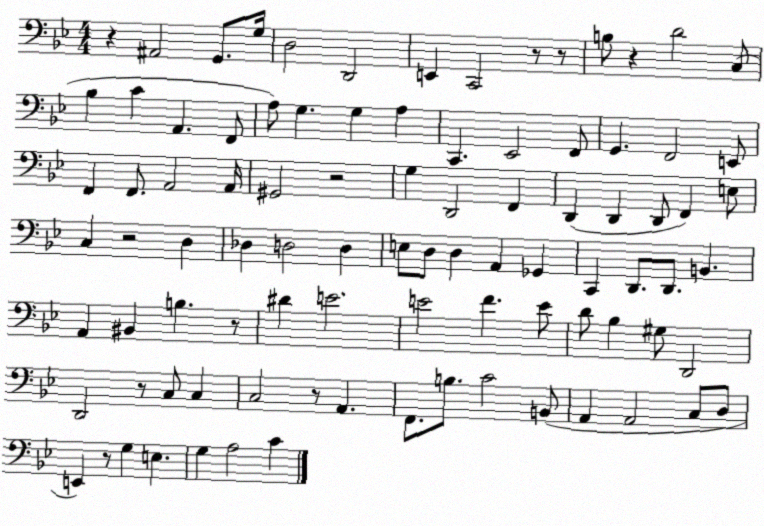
X:1
T:
M:4/4
L:1/8
K:Bb clef=bass
z2 ^A,,4 G,,3/2 G,/2 | D,4 D,,4 | =E,,2 C,,4 z z | =B, z2 D4 (C, |
B,2 C2 A,,3 F,, | A,) G,3 G,2 A,2 | C,,3 E,,4 F,, | G,,3 F,,4 =E,, |
F,,2 F,,3/2 A,,4 A,,/2 | ^G,,4 z4 | G,2 D,,4 F,,2 | (D,,2 D,,2 D,, F,,2) =E, |
C,2 z4 D,2 | _D,2 =D,4 =D,2 | =E, D, D,2 A,,2 _G,,2 | C,,2 D,,3/2 D,,3/2 =B,,3 |
A,,2 ^B,,2 =B,3 z | ^D2 =E6 | =E4 F3 =E | D B,2 ^G, D,,4 |
D,,4 z C, C,2 | C,4 z A,,3 | F,,3/2 =B,3/2 C4 (=B,, | A,,2 A,,4 C, D, |
=E,,2) z G,2 =E,3 | G,2 A,4 C2 |]